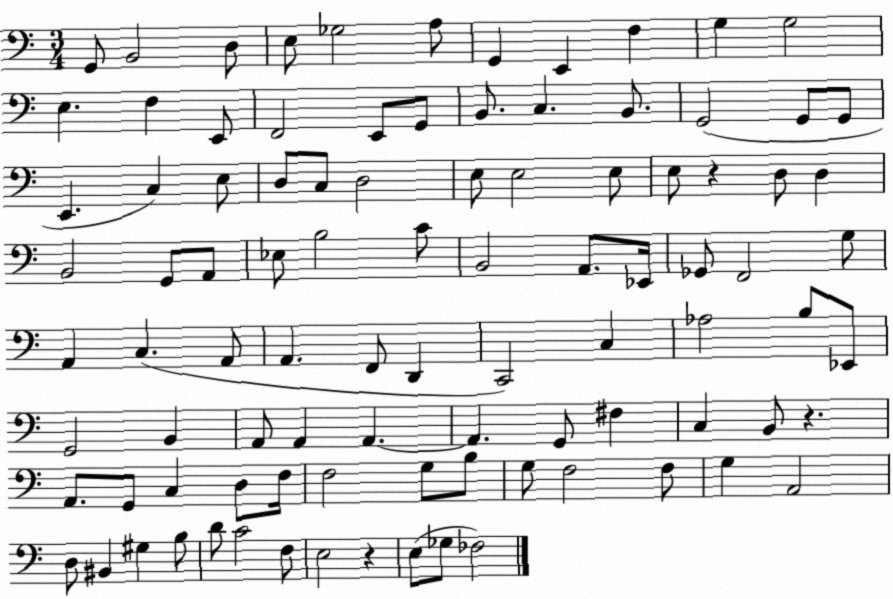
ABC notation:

X:1
T:
M:3/4
L:1/8
K:C clef=bass
G,, B,,4 D, | E, _G,4 A, | G,,2 E,,2 F,2 | G,2 G,4 |
E,3 F,2 E,, | F,,4 E,, G,, | B,,3/2 C,3 B,,3/2 | (G,,4 G,, G,, |
E,,3 C,2) E, | D, C, D,4 | E, E,4 E, | E, z2 D, D,2 |
B,,4 G,, A,, | _E, B,4 C | B,,4 A,,3/2 _E,,/2 | _G,, F,,4 =G, |
A,,2 (C,3 A,, | A,,3 F,, D,,2 | C,,4) C,2 | _A,4 B, _E,, |
G,,4 B,,2 | A,, A,,2 A,,3- | A,,3 G,, ^F,2 | C,2 B,, z3 |
A,,3/2 G,, C,2 D, F,/2 | F,4 G, B, | G, F,4 F, | G,2 A,,4 |
D, ^B,,2 ^G,2 =B, | D C4 F, | E,4 z2 | (E, _G, _F,4) |]